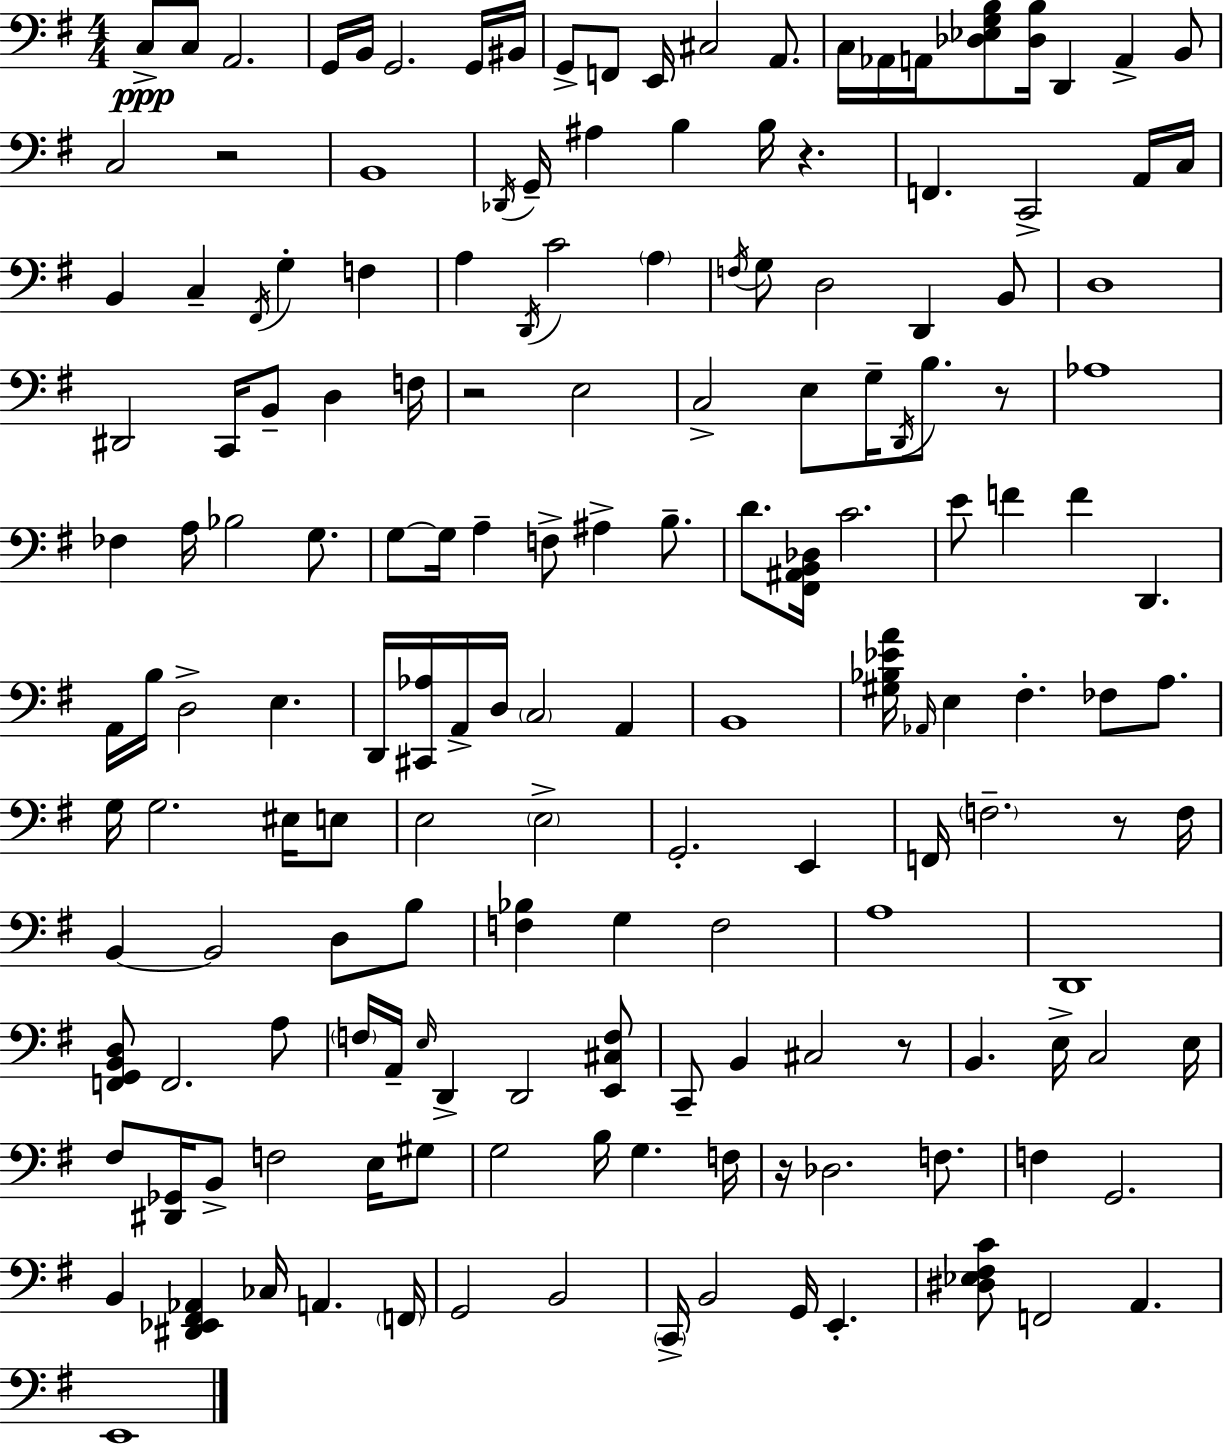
{
  \clef bass
  \numericTimeSignature
  \time 4/4
  \key g \major
  c8->\ppp c8 a,2. | g,16 b,16 g,2. g,16 bis,16 | g,8-> f,8 e,16 cis2 a,8. | c16 aes,16 a,16 <des ees g b>8 <des b>16 d,4 a,4-> b,8 | \break c2 r2 | b,1 | \acciaccatura { des,16 } g,16-- ais4 b4 b16 r4. | f,4. c,2-> a,16 c16 | \break b,4 c4-- \acciaccatura { fis,16 } g4-. f4 | a4 \acciaccatura { d,16 } c'2 \parenthesize a4 | \acciaccatura { f16 } g8 d2 d,4 b,8 | d1 | \break dis,2 c,16 b,8-- d4 f16 | r2 e2 | c2-> e8 g16-- \acciaccatura { d,16 } b8. r8 | aes1 | \break fes4 a16 bes2 g8. | g8~ g16 a4-- f8-> ais4-> b8.-- | d'8. <fis, ais, b, des>16 c'2. | e'8 f'4 f'4 d,4. | \break a,16 b16 d2-> e4. | d,16 <cis, aes>16 a,16-> d16 \parenthesize c2 a,4 | b,1 | <gis bes ees' a'>16 \grace { aes,16 } e4 fis4.-. fes8 a8. | \break g16 g2. eis16 e8 | e2 \parenthesize e2-> | g,2.-. e,4 | f,16 \parenthesize f2.-- r8 f16 | \break b,4~ b,2 d8 b8 | <f bes>4 g4 f2 | a1 | d,1 | \break <f, g, b, d>8 f,2. a8 | \parenthesize f16 a,16-- \grace { e16 } d,4-> d,2 <e, cis f>8 | c,8-- b,4 cis2 r8 | b,4. e16-> c2 e16 | \break fis8 <dis, ges,>16 b,8-> f2 e16 gis8 | g2 b16 g4. f16 | r16 des2. f8. | f4 g,2. | \break b,4 <dis, ees, fis, aes,>4 ces16 a,4. \parenthesize f,16 | g,2 b,2 | \parenthesize c,16-> b,2 g,16 e,4.-. | <dis ees fis c'>8 f,2 a,4. | \break e,1 | \bar "|."
}